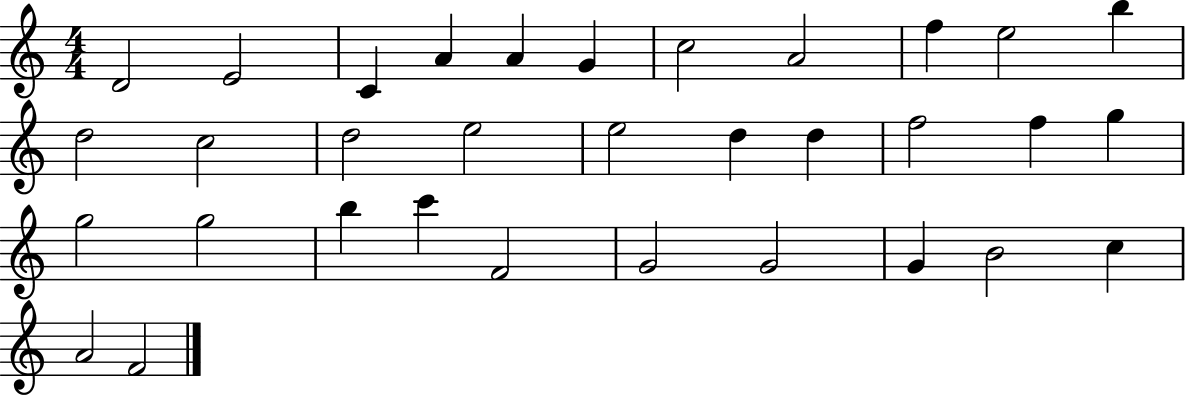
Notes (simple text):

D4/h E4/h C4/q A4/q A4/q G4/q C5/h A4/h F5/q E5/h B5/q D5/h C5/h D5/h E5/h E5/h D5/q D5/q F5/h F5/q G5/q G5/h G5/h B5/q C6/q F4/h G4/h G4/h G4/q B4/h C5/q A4/h F4/h